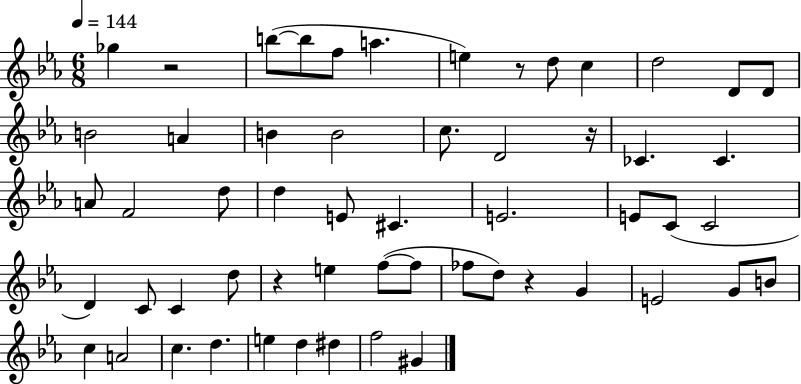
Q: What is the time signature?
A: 6/8